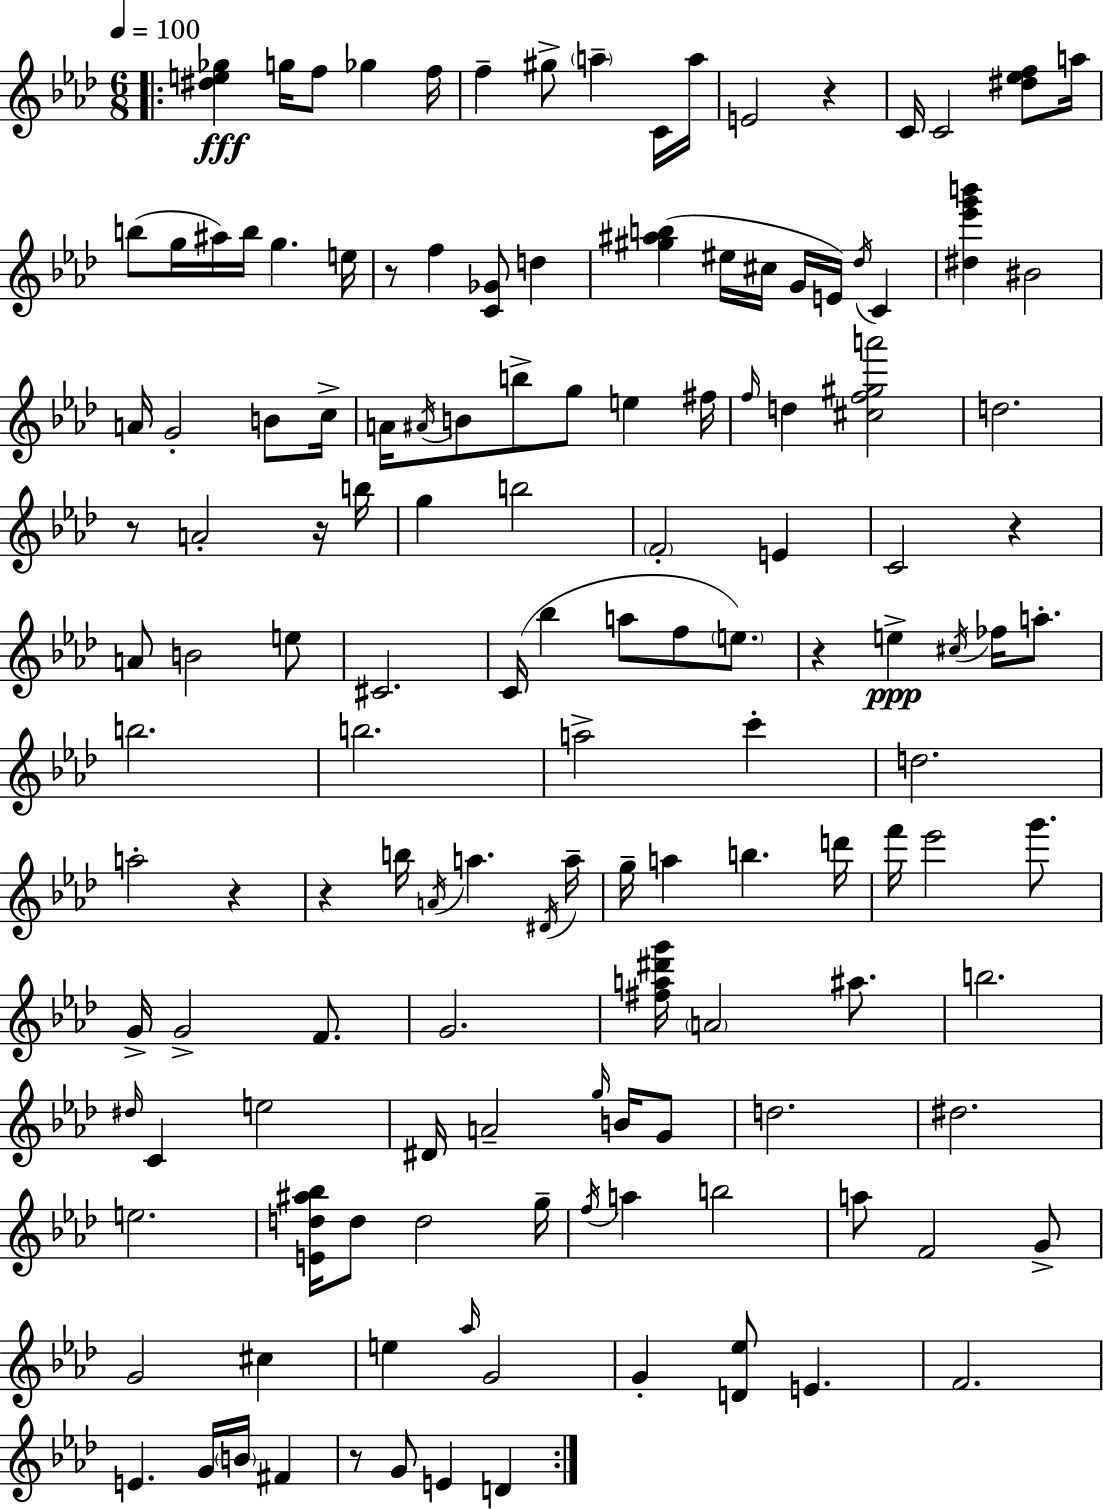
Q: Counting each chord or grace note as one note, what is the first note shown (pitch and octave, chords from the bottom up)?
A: [D#5,E5,Gb5]